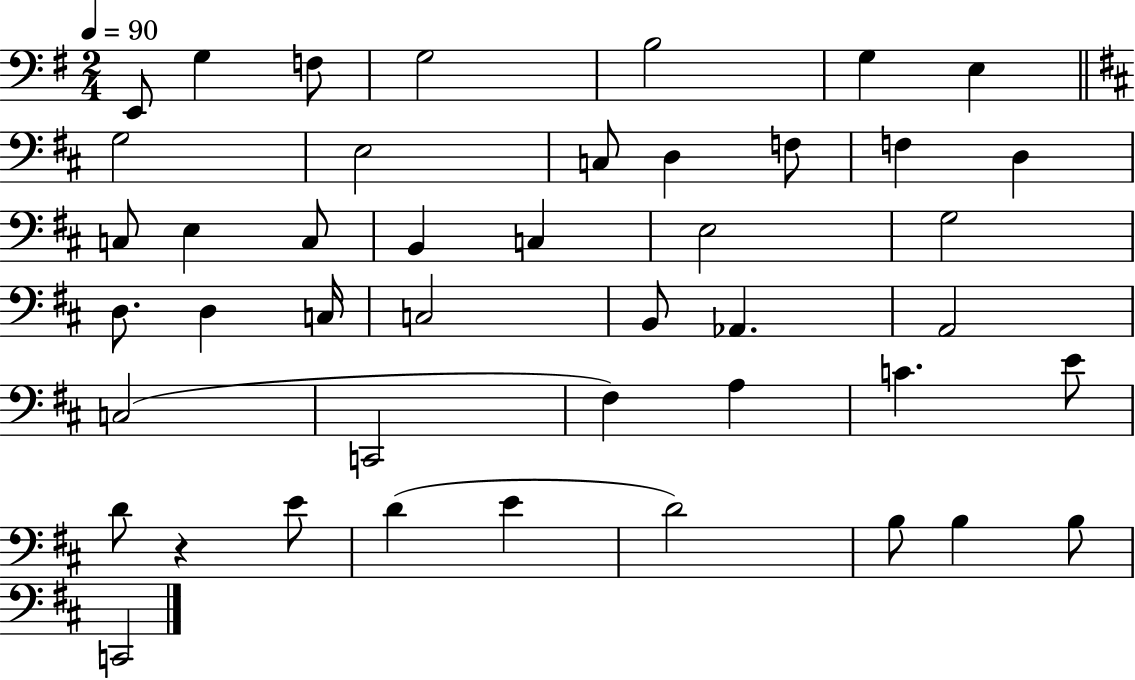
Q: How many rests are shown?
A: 1